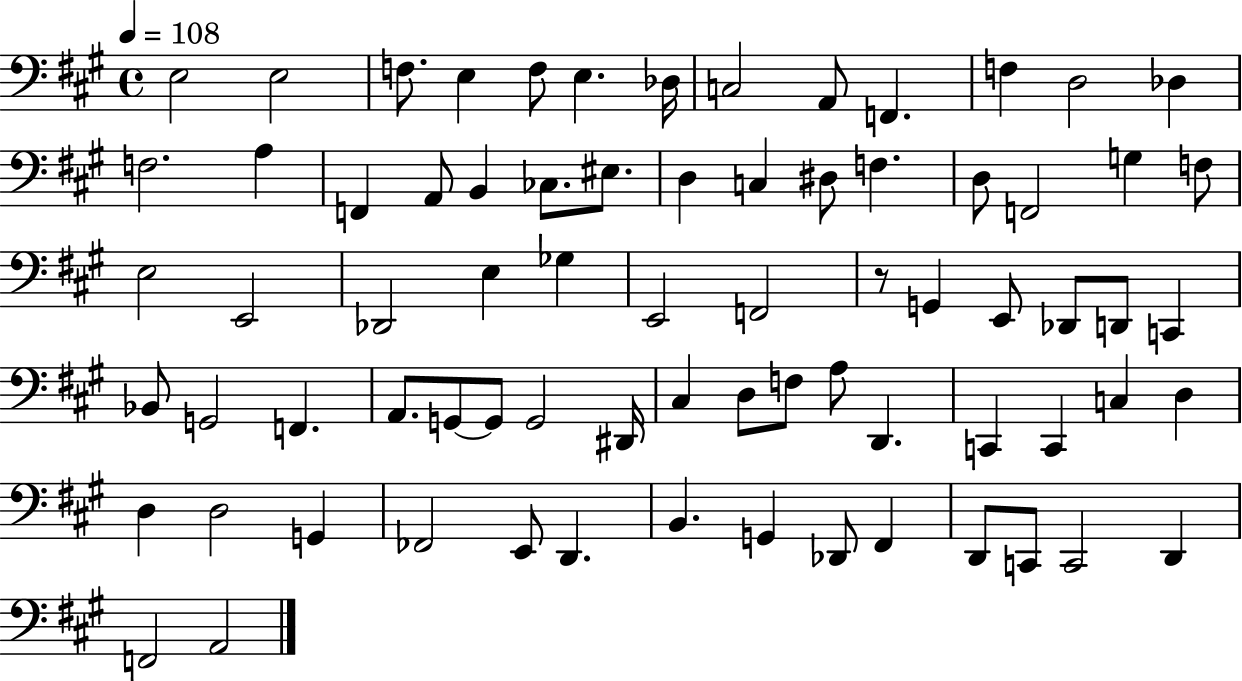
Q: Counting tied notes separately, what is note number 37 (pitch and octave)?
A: E2